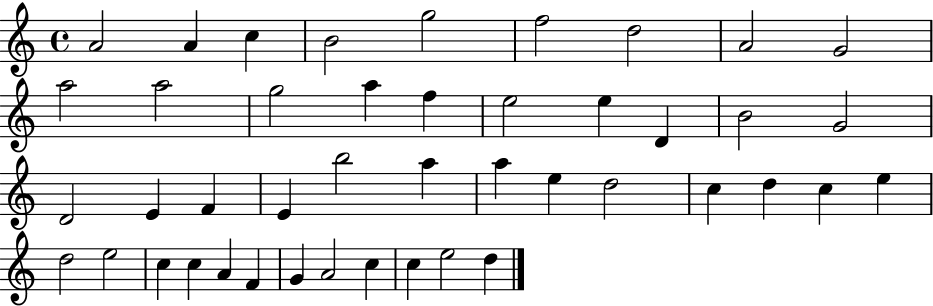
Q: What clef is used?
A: treble